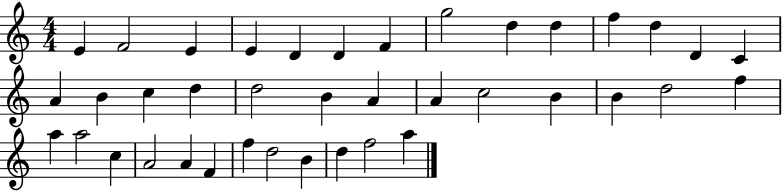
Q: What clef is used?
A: treble